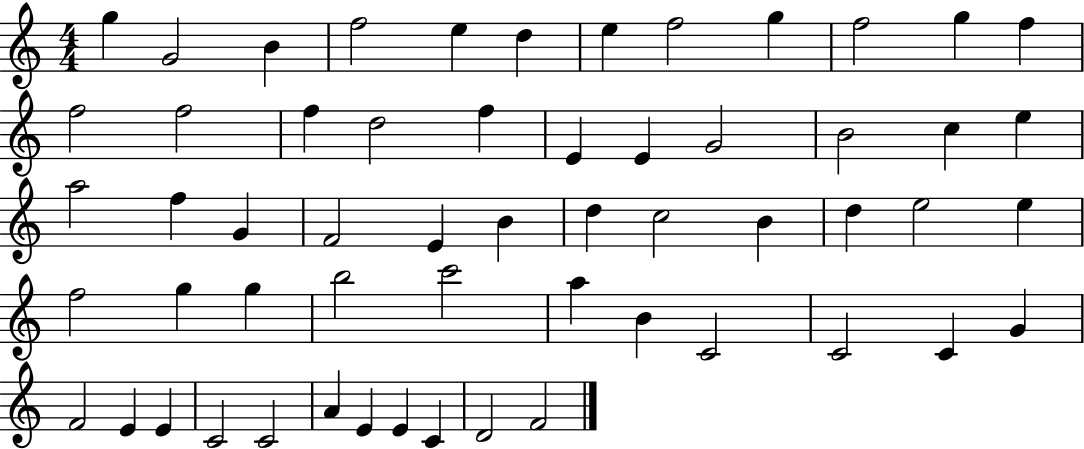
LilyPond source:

{
  \clef treble
  \numericTimeSignature
  \time 4/4
  \key c \major
  g''4 g'2 b'4 | f''2 e''4 d''4 | e''4 f''2 g''4 | f''2 g''4 f''4 | \break f''2 f''2 | f''4 d''2 f''4 | e'4 e'4 g'2 | b'2 c''4 e''4 | \break a''2 f''4 g'4 | f'2 e'4 b'4 | d''4 c''2 b'4 | d''4 e''2 e''4 | \break f''2 g''4 g''4 | b''2 c'''2 | a''4 b'4 c'2 | c'2 c'4 g'4 | \break f'2 e'4 e'4 | c'2 c'2 | a'4 e'4 e'4 c'4 | d'2 f'2 | \break \bar "|."
}